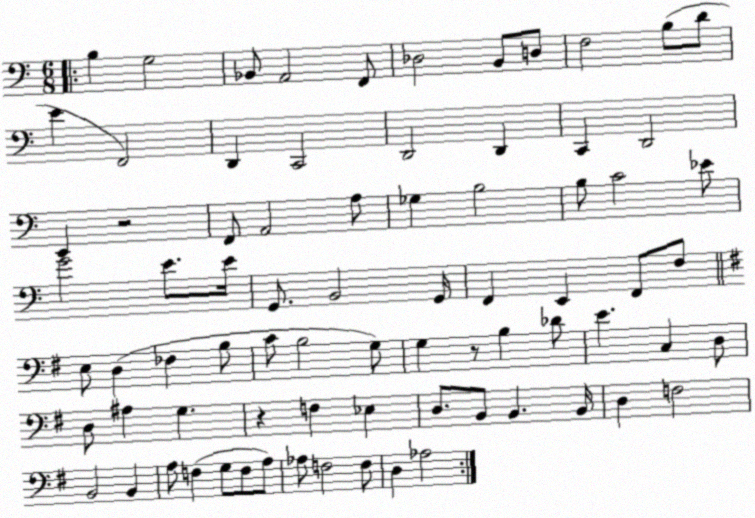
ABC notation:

X:1
T:
M:6/8
L:1/8
K:C clef=bass
|: B,2 G,4 | _B,, A,,4 F,, | _D,4 B,, =D, | F,4 (B, D |
E2 F,,4) | D,,2 C,,4 | D,,4 D,,2 | C,,2 D,,4 |
E,,2 z4 | F,, A,,4 A, | _G,2 B,4 | B, C4 _E |
G4 E3/2 E/2 | G,,3/2 B,,4 G,,/2 | F,,2 E,,2 F,, F, ||
K:G clef=bass
E, (D,2 _F,2 B, | C B,4 G,) | G,2 z B,2 _D | E3 C,2 D, |
D, ^A,2 G,3 | z2 =F,2 _E,2 | D,3/2 B,, B,,3 B,,/2 | D,2 =F,4 |
B,,4 B,,2 | A, (=F,2 G, =F, A,) | _A, =F,4 =F, | D,2 _A,4 :|